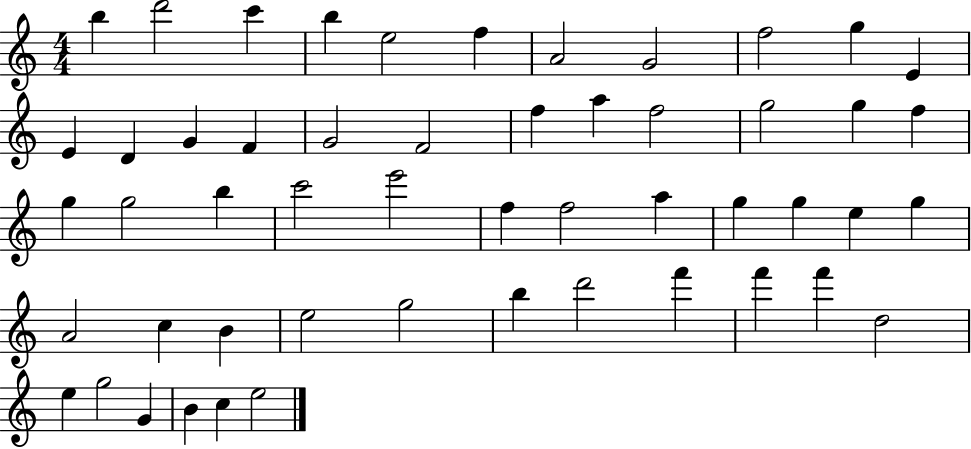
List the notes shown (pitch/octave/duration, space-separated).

B5/q D6/h C6/q B5/q E5/h F5/q A4/h G4/h F5/h G5/q E4/q E4/q D4/q G4/q F4/q G4/h F4/h F5/q A5/q F5/h G5/h G5/q F5/q G5/q G5/h B5/q C6/h E6/h F5/q F5/h A5/q G5/q G5/q E5/q G5/q A4/h C5/q B4/q E5/h G5/h B5/q D6/h F6/q F6/q F6/q D5/h E5/q G5/h G4/q B4/q C5/q E5/h